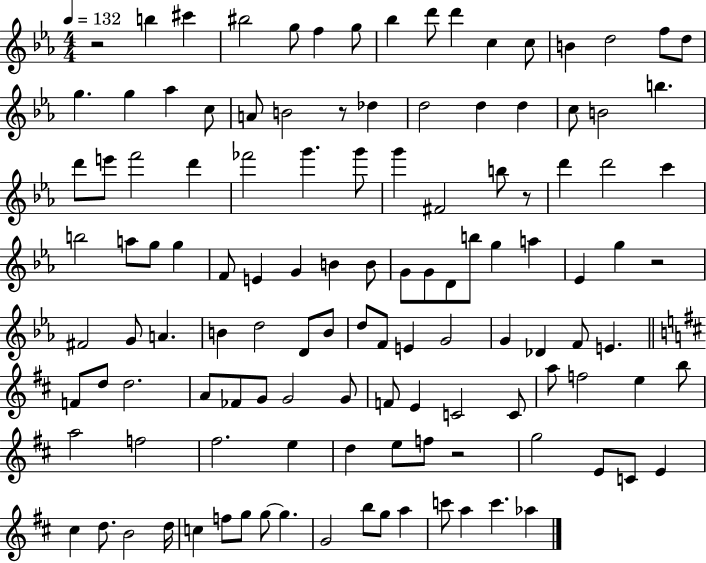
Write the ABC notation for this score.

X:1
T:
M:4/4
L:1/8
Q:1/4=132
K:Eb
z4 =b2 ^c'2 | ^b4 g f2 g | b2 d' d'2 c2 c | =B2 d4 f d |
g3 g2 a2 c | =A =B4 z _d2 | d4 d2 d2 | c =B4 =b3 |
d' =e' f'4 d'2 | _f'4 g'3 g' | g'2 ^F4 =b z | d'2 d'4 c'2 |
=b4 =a g g2 | F =E2 G2 =B2 =B | G G D =b g2 =a2 | E2 g2 z4 |
^F4 G =A3 | =B2 d4 D =B | d F =E2 G4 | G2 _D2 F =E3 ||
K:D
=F d d6 | A _F G G4 G | =F E2 =C4 =C | a =f4 e2 b |
a4 =f4 | f6 e2 | d2 e =f z4 | g4 E =C E2 |
c2 d3/2 B4 d/2 | =c2 =f g g- g3 | G4 b g a2 | =c' a2 =c'3 _a2 |]